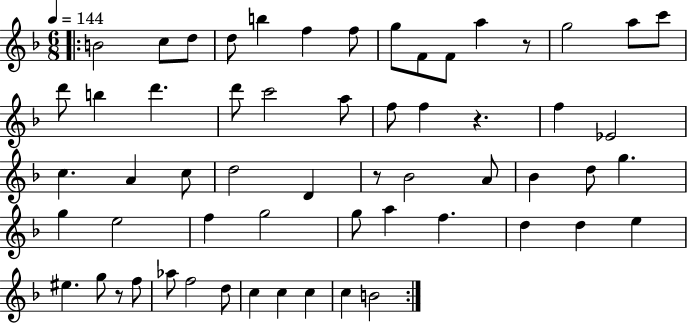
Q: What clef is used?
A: treble